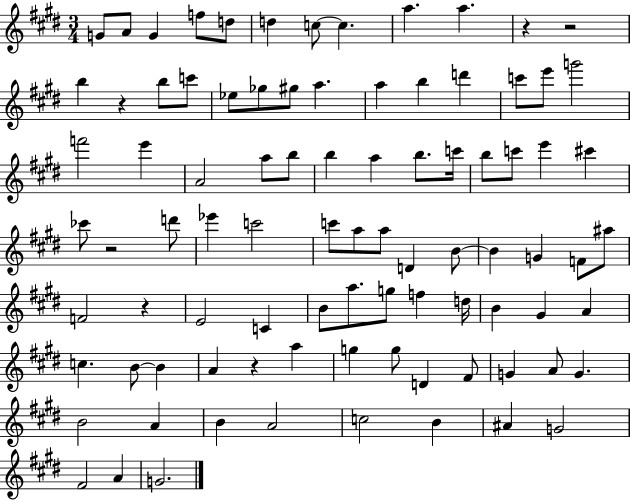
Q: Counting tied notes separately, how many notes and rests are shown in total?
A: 89